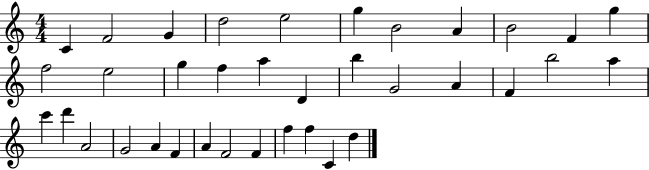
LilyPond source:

{
  \clef treble
  \numericTimeSignature
  \time 4/4
  \key c \major
  c'4 f'2 g'4 | d''2 e''2 | g''4 b'2 a'4 | b'2 f'4 g''4 | \break f''2 e''2 | g''4 f''4 a''4 d'4 | b''4 g'2 a'4 | f'4 b''2 a''4 | \break c'''4 d'''4 a'2 | g'2 a'4 f'4 | a'4 f'2 f'4 | f''4 f''4 c'4 d''4 | \break \bar "|."
}